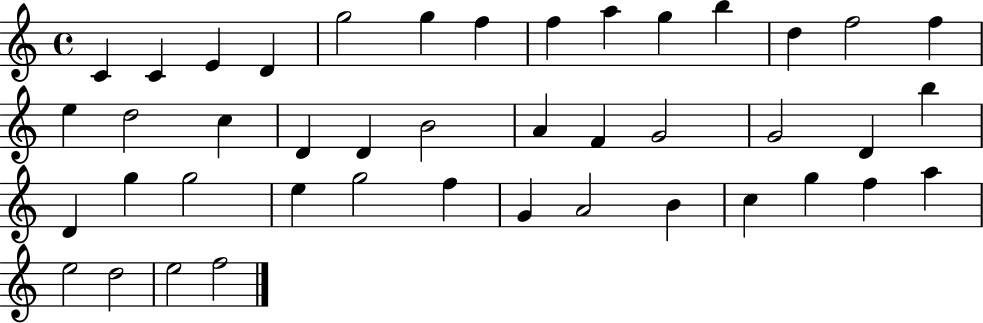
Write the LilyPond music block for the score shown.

{
  \clef treble
  \time 4/4
  \defaultTimeSignature
  \key c \major
  c'4 c'4 e'4 d'4 | g''2 g''4 f''4 | f''4 a''4 g''4 b''4 | d''4 f''2 f''4 | \break e''4 d''2 c''4 | d'4 d'4 b'2 | a'4 f'4 g'2 | g'2 d'4 b''4 | \break d'4 g''4 g''2 | e''4 g''2 f''4 | g'4 a'2 b'4 | c''4 g''4 f''4 a''4 | \break e''2 d''2 | e''2 f''2 | \bar "|."
}